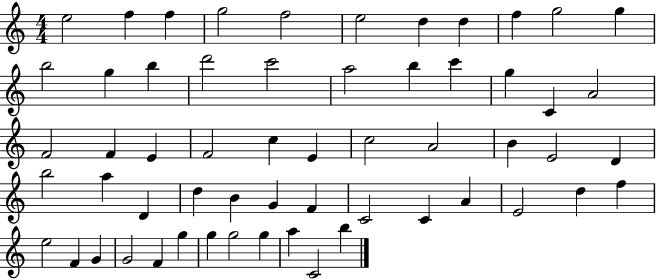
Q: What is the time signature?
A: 4/4